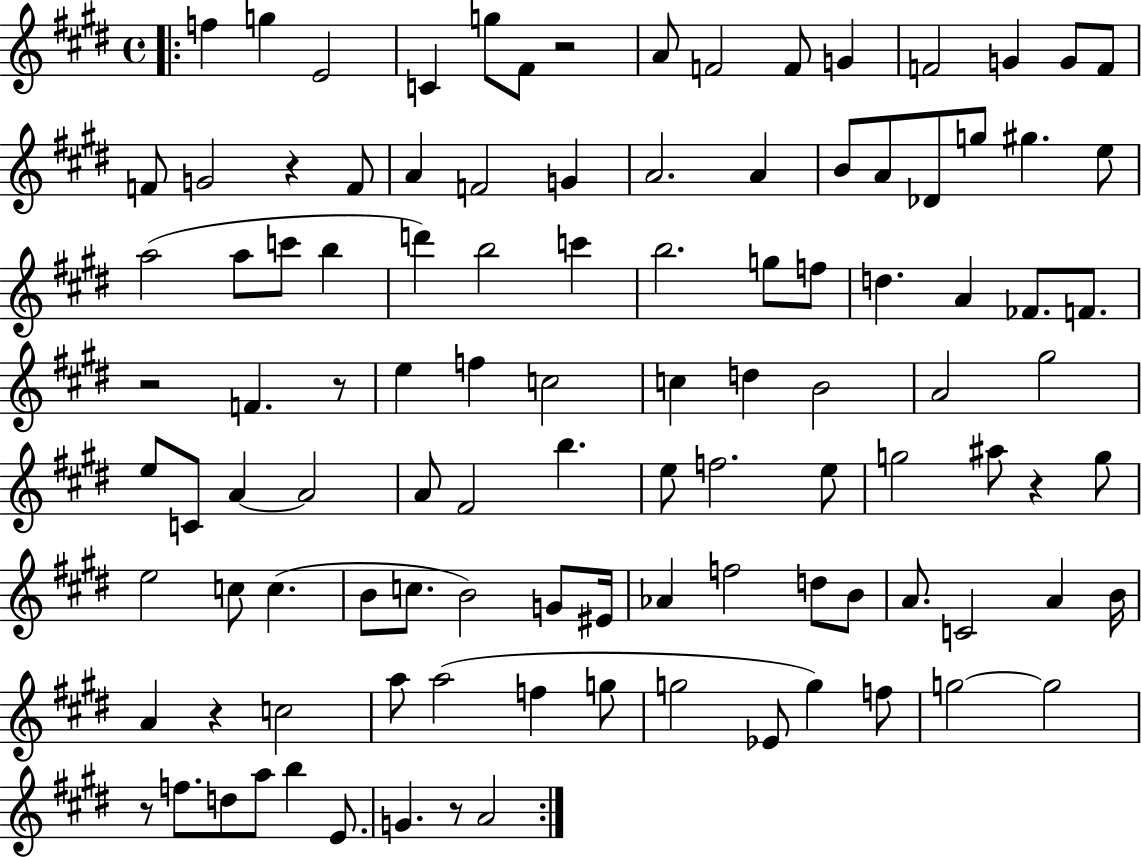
{
  \clef treble
  \time 4/4
  \defaultTimeSignature
  \key e \major
  \repeat volta 2 { \bar ".|:" f''4 g''4 e'2 | c'4 g''8 fis'8 r2 | a'8 f'2 f'8 g'4 | f'2 g'4 g'8 f'8 | \break f'8 g'2 r4 f'8 | a'4 f'2 g'4 | a'2. a'4 | b'8 a'8 des'8 g''8 gis''4. e''8 | \break a''2( a''8 c'''8 b''4 | d'''4) b''2 c'''4 | b''2. g''8 f''8 | d''4. a'4 fes'8. f'8. | \break r2 f'4. r8 | e''4 f''4 c''2 | c''4 d''4 b'2 | a'2 gis''2 | \break e''8 c'8 a'4~ a'2 | a'8 fis'2 b''4. | e''8 f''2. e''8 | g''2 ais''8 r4 g''8 | \break e''2 c''8 c''4.( | b'8 c''8. b'2) g'8 eis'16 | aes'4 f''2 d''8 b'8 | a'8. c'2 a'4 b'16 | \break a'4 r4 c''2 | a''8 a''2( f''4 g''8 | g''2 ees'8 g''4) f''8 | g''2~ g''2 | \break r8 f''8. d''8 a''8 b''4 e'8. | g'4. r8 a'2 | }
}